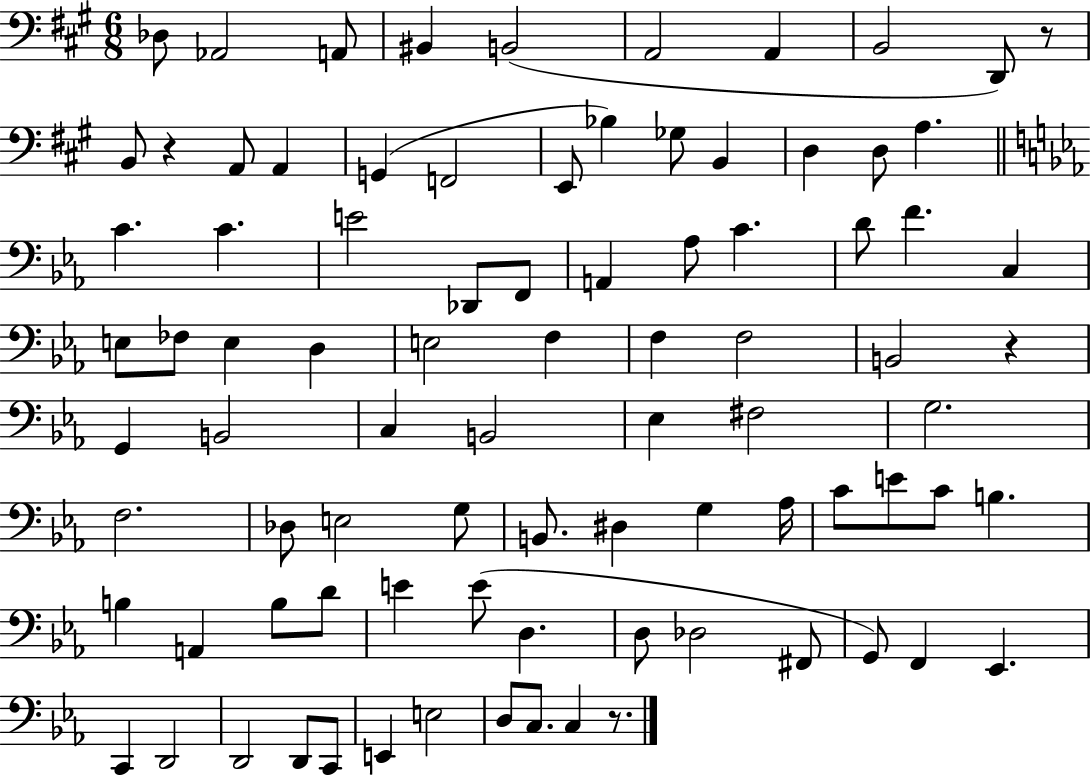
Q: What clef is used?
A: bass